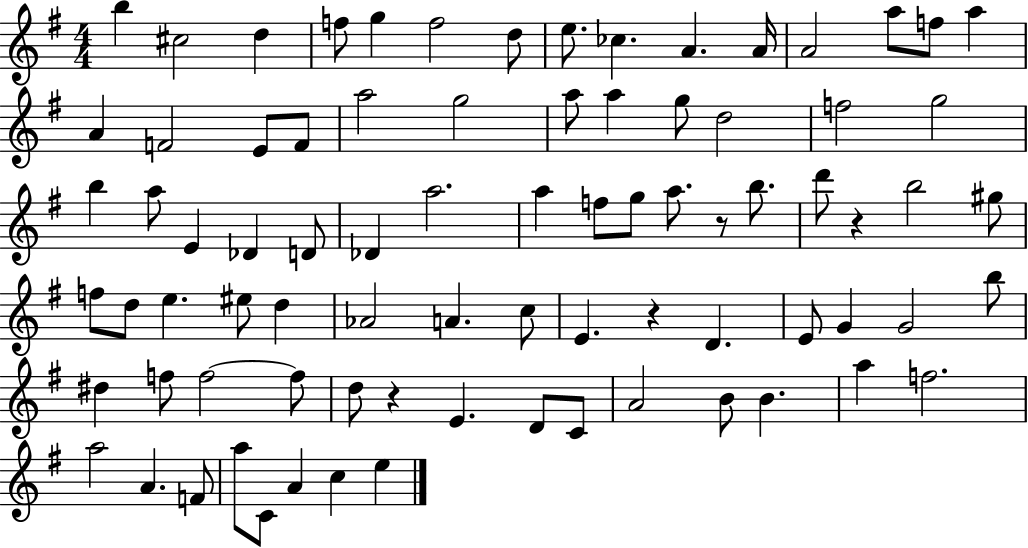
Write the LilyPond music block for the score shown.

{
  \clef treble
  \numericTimeSignature
  \time 4/4
  \key g \major
  b''4 cis''2 d''4 | f''8 g''4 f''2 d''8 | e''8. ces''4. a'4. a'16 | a'2 a''8 f''8 a''4 | \break a'4 f'2 e'8 f'8 | a''2 g''2 | a''8 a''4 g''8 d''2 | f''2 g''2 | \break b''4 a''8 e'4 des'4 d'8 | des'4 a''2. | a''4 f''8 g''8 a''8. r8 b''8. | d'''8 r4 b''2 gis''8 | \break f''8 d''8 e''4. eis''8 d''4 | aes'2 a'4. c''8 | e'4. r4 d'4. | e'8 g'4 g'2 b''8 | \break dis''4 f''8 f''2~ f''8 | d''8 r4 e'4. d'8 c'8 | a'2 b'8 b'4. | a''4 f''2. | \break a''2 a'4. f'8 | a''8 c'8 a'4 c''4 e''4 | \bar "|."
}